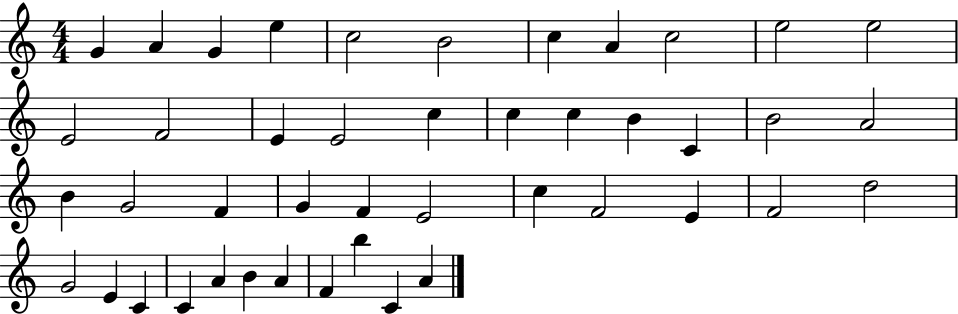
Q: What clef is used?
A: treble